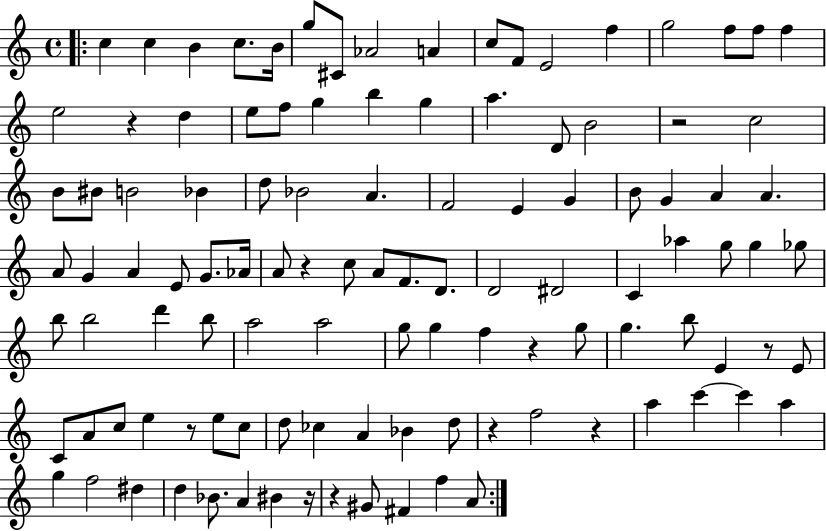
C5/q C5/q B4/q C5/e. B4/s G5/e C#4/e Ab4/h A4/q C5/e F4/e E4/h F5/q G5/h F5/e F5/e F5/q E5/h R/q D5/q E5/e F5/e G5/q B5/q G5/q A5/q. D4/e B4/h R/h C5/h B4/e B#4/e B4/h Bb4/q D5/e Bb4/h A4/q. F4/h E4/q G4/q B4/e G4/q A4/q A4/q. A4/e G4/q A4/q E4/e G4/e. Ab4/s A4/e R/q C5/e A4/e F4/e. D4/e. D4/h D#4/h C4/q Ab5/q G5/e G5/q Gb5/e B5/e B5/h D6/q B5/e A5/h A5/h G5/e G5/q F5/q R/q G5/e G5/q. B5/e E4/q R/e E4/e C4/e A4/e C5/e E5/q R/e E5/e C5/e D5/e Cb5/q A4/q Bb4/q D5/e R/q F5/h R/q A5/q C6/q C6/q A5/q G5/q F5/h D#5/q D5/q Bb4/e. A4/q B#4/q R/s R/q G#4/e F#4/q F5/q A4/e